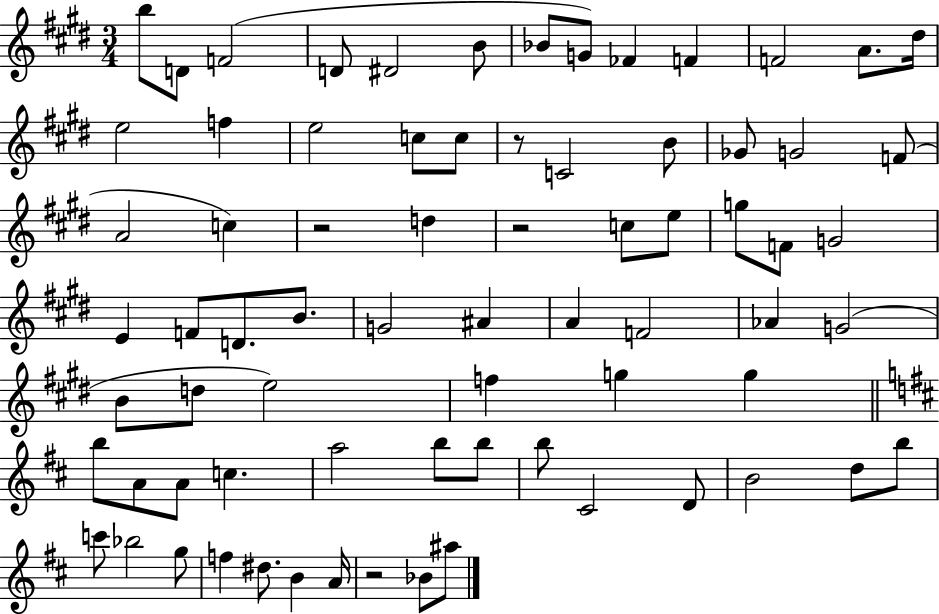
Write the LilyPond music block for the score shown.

{
  \clef treble
  \numericTimeSignature
  \time 3/4
  \key e \major
  b''8 d'8 f'2( | d'8 dis'2 b'8 | bes'8 g'8) fes'4 f'4 | f'2 a'8. dis''16 | \break e''2 f''4 | e''2 c''8 c''8 | r8 c'2 b'8 | ges'8 g'2 f'8( | \break a'2 c''4) | r2 d''4 | r2 c''8 e''8 | g''8 f'8 g'2 | \break e'4 f'8 d'8. b'8. | g'2 ais'4 | a'4 f'2 | aes'4 g'2( | \break b'8 d''8 e''2) | f''4 g''4 g''4 | \bar "||" \break \key d \major b''8 a'8 a'8 c''4. | a''2 b''8 b''8 | b''8 cis'2 d'8 | b'2 d''8 b''8 | \break c'''8 bes''2 g''8 | f''4 dis''8. b'4 a'16 | r2 bes'8 ais''8 | \bar "|."
}